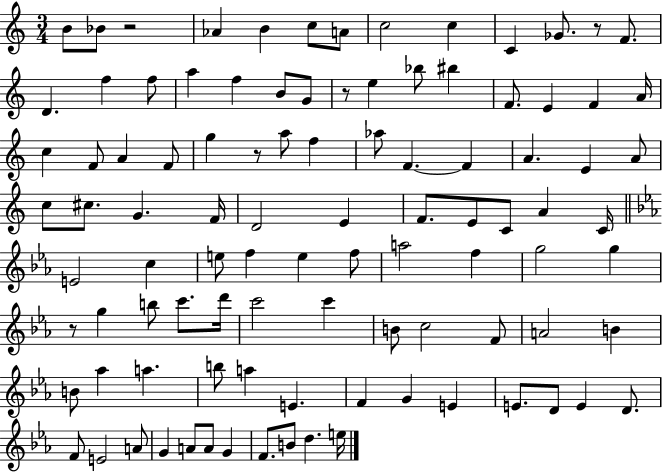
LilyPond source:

{
  \clef treble
  \numericTimeSignature
  \time 3/4
  \key c \major
  b'8 bes'8 r2 | aes'4 b'4 c''8 a'8 | c''2 c''4 | c'4 ges'8. r8 f'8. | \break d'4. f''4 f''8 | a''4 f''4 b'8 g'8 | r8 e''4 bes''8 bis''4 | f'8. e'4 f'4 a'16 | \break c''4 f'8 a'4 f'8 | g''4 r8 a''8 f''4 | aes''8 f'4.~ f'4 | a'4. e'4 a'8 | \break c''8 cis''8. g'4. f'16 | d'2 e'4 | f'8. e'8 c'8 a'4 c'16 | \bar "||" \break \key c \minor e'2 c''4 | e''8 f''4 e''4 f''8 | a''2 f''4 | g''2 g''4 | \break r8 g''4 b''8 c'''8. d'''16 | c'''2 c'''4 | b'8 c''2 f'8 | a'2 b'4 | \break b'8 aes''4 a''4. | b''8 a''4 e'4. | f'4 g'4 e'4 | e'8. d'8 e'4 d'8. | \break f'8 e'2 a'8 | g'4 a'8 a'8 g'4 | f'8. b'8 d''4. e''16 | \bar "|."
}